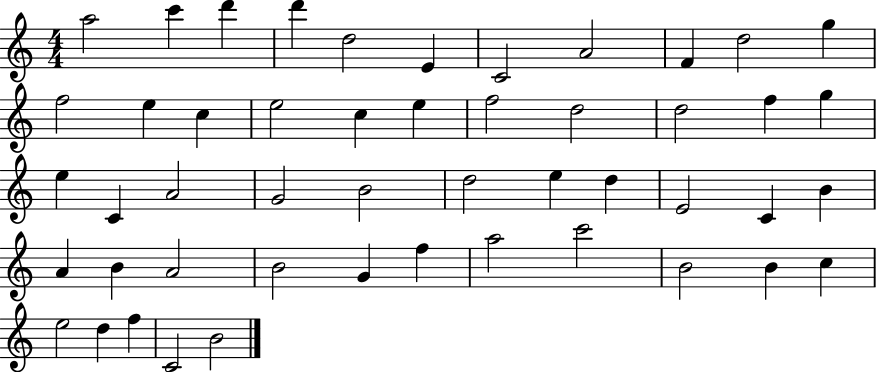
A5/h C6/q D6/q D6/q D5/h E4/q C4/h A4/h F4/q D5/h G5/q F5/h E5/q C5/q E5/h C5/q E5/q F5/h D5/h D5/h F5/q G5/q E5/q C4/q A4/h G4/h B4/h D5/h E5/q D5/q E4/h C4/q B4/q A4/q B4/q A4/h B4/h G4/q F5/q A5/h C6/h B4/h B4/q C5/q E5/h D5/q F5/q C4/h B4/h